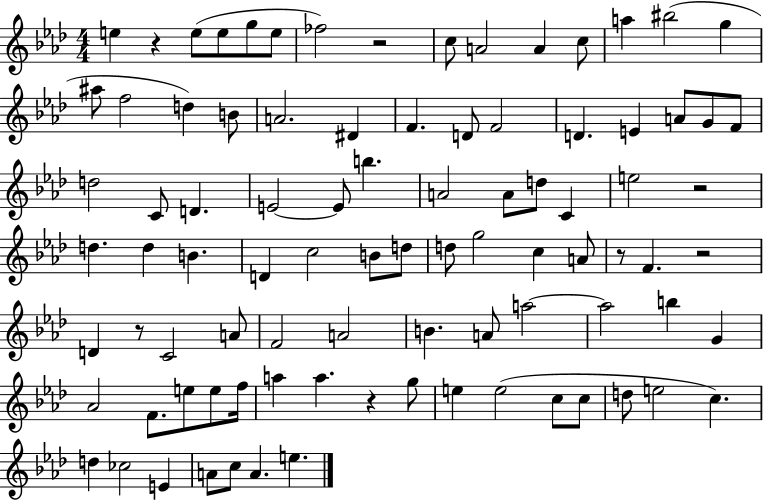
E5/q R/q E5/e E5/e G5/e E5/e Fb5/h R/h C5/e A4/h A4/q C5/e A5/q B#5/h G5/q A#5/e F5/h D5/q B4/e A4/h. D#4/q F4/q. D4/e F4/h D4/q. E4/q A4/e G4/e F4/e D5/h C4/e D4/q. E4/h E4/e B5/q. A4/h A4/e D5/e C4/q E5/h R/h D5/q. D5/q B4/q. D4/q C5/h B4/e D5/e D5/e G5/h C5/q A4/e R/e F4/q. R/h D4/q R/e C4/h A4/e F4/h A4/h B4/q. A4/e A5/h A5/h B5/q G4/q Ab4/h F4/e. E5/e E5/e F5/s A5/q A5/q. R/q G5/e E5/q E5/h C5/e C5/e D5/e E5/h C5/q. D5/q Cb5/h E4/q A4/e C5/e A4/q. E5/q.